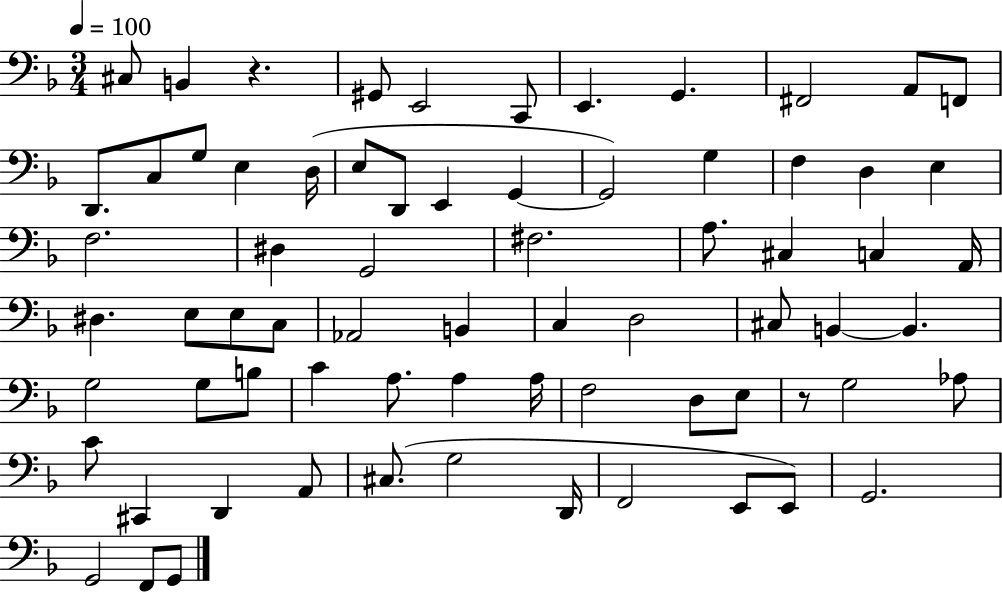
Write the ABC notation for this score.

X:1
T:
M:3/4
L:1/8
Q:1/4=100
K:F clef=bass
^C, =B,,2 z3 | ^G,, E,,4 C,, | E,,3 G,,3 | ^F,,4 A,, =F,, |
D,,3/2 C, G, E,2 (D,/2 | E, D,, E,,2 G,,2- | G,,4) G,2 | F,2 D,2 E,2 |
F,6 | ^D,2 G,,4 | ^F,6 | A,3/2 ^C,2 =C,2 A,,/2 |
^D,3 E, E, C, | _A,,4 =B,,2 | C,2 D,4 | ^C, =B,,2- =B,,3 |
G,4 G, =B, | C2 A,3/2 A,2 A,/2 | F,4 D, E, | z G,4 _A, |
C ^C,,2 D,,2 A,, | (^C,3/2 G,4 D,,/2 | F,,4 E,, E,,) | G,,6 |
G,,4 F,, G,, |]